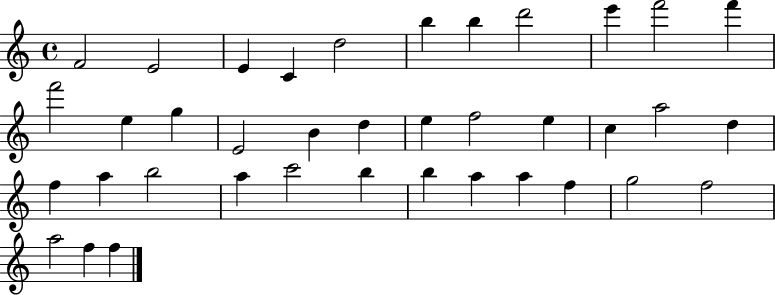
F4/h E4/h E4/q C4/q D5/h B5/q B5/q D6/h E6/q F6/h F6/q F6/h E5/q G5/q E4/h B4/q D5/q E5/q F5/h E5/q C5/q A5/h D5/q F5/q A5/q B5/h A5/q C6/h B5/q B5/q A5/q A5/q F5/q G5/h F5/h A5/h F5/q F5/q